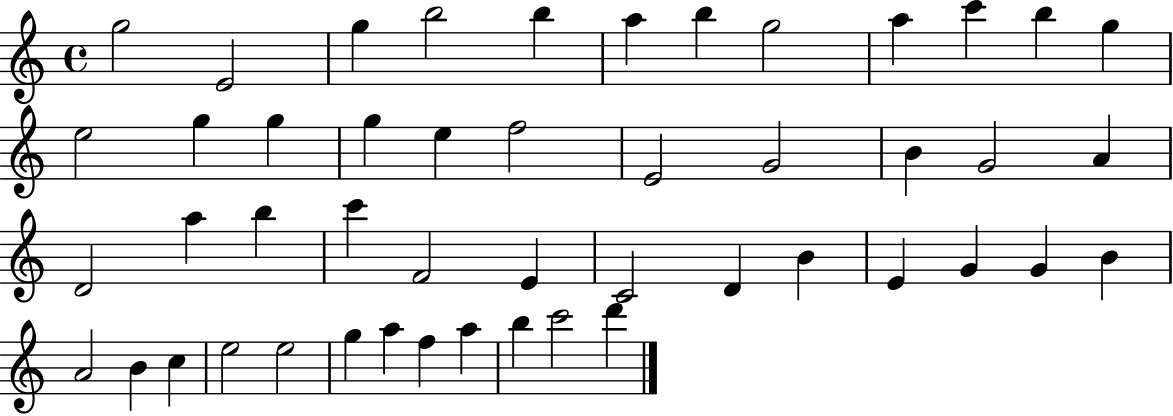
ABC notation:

X:1
T:
M:C
L:1/8
K:C
g4 E4 | g2 b4 b2 | a2 b2 g4 | a2 c'2 b2 g2 |
e4 g2 g2 | g2 e2 f4 | E4 G4 | B2 G4 A2 |
D4 a2 b2 | c'2 F4 E2 | C4 D2 B2 | E2 G2 G2 B2 |
A4 B2 c2 | e4 e4 | g2 a2 f2 a2 | b2 c'4 d'2 |]